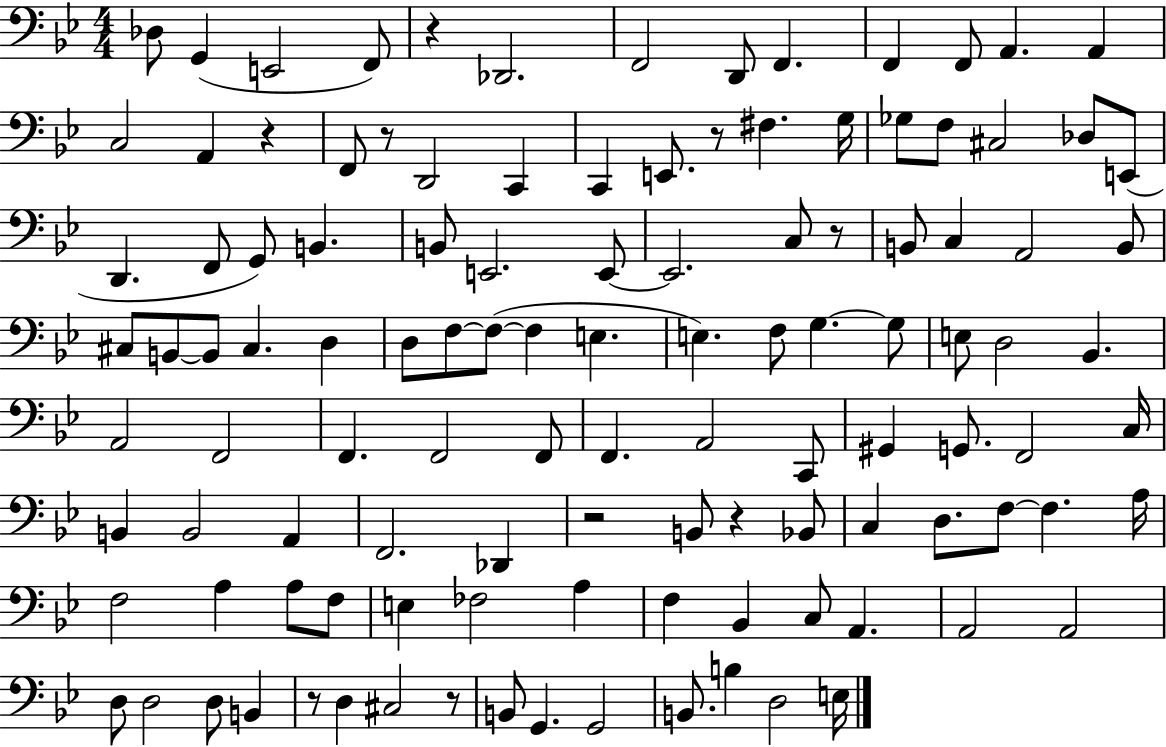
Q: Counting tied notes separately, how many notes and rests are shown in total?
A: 115